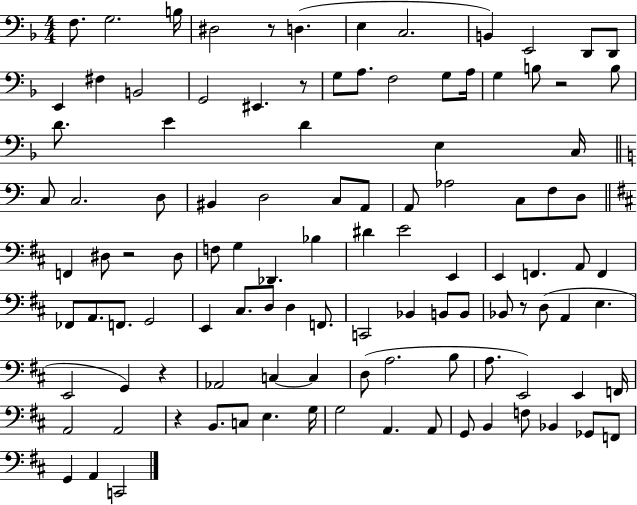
{
  \clef bass
  \numericTimeSignature
  \time 4/4
  \key f \major
  f8. g2. b16 | dis2 r8 d4.( | e4 c2. | b,4) e,2 d,8 d,8 | \break e,4 fis4 b,2 | g,2 eis,4. r8 | g8 a8. f2 g8 a16 | g4 b8 r2 b8 | \break d'8. e'4 d'4 e4 c16 | \bar "||" \break \key a \minor c8 c2. d8 | bis,4 d2 c8 a,8 | a,8 aes2 c8 f8 d8 | \bar "||" \break \key b \minor f,4 dis8 r2 dis8 | f8 g4 des,4. bes4 | dis'4 e'2 e,4 | e,4 f,4. a,8 f,4 | \break fes,8 a,8. f,8. g,2 | e,4 cis8. d8 d4 f,8. | c,2 bes,4 b,8 b,8 | bes,8 r8 d8( a,4 e4. | \break e,2 g,4) r4 | aes,2 c4~ c4 | d8( a2. b8 | a8. e,2) e,4 f,16 | \break a,2 a,2 | r4 b,8. c8 e4. g16 | g2 a,4. a,8 | g,8 b,4 f8 bes,4 ges,8 f,8 | \break g,4 a,4 c,2 | \bar "|."
}